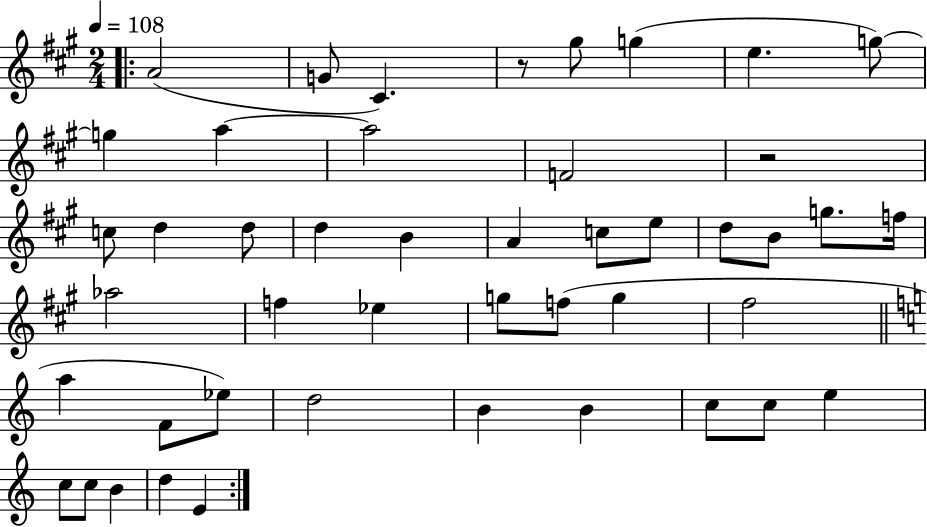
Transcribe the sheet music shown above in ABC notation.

X:1
T:
M:2/4
L:1/8
Q:1/4=108
K:A
|: (A4 | =G C3) | z g (=g2 | e3 =g-) |
=g2 a2- | a4 | =F4 | z4 |
=c d2 d | d2 B2 | A2 =c e | d B =g3/2 =f/2 |
_a4 | =f2 _e2 | =g (=f =g2 | f4 ||
K:C
a2 F _e) | d4 | B2 B2 | c c e2 |
c c B2 | d2 E2 :|